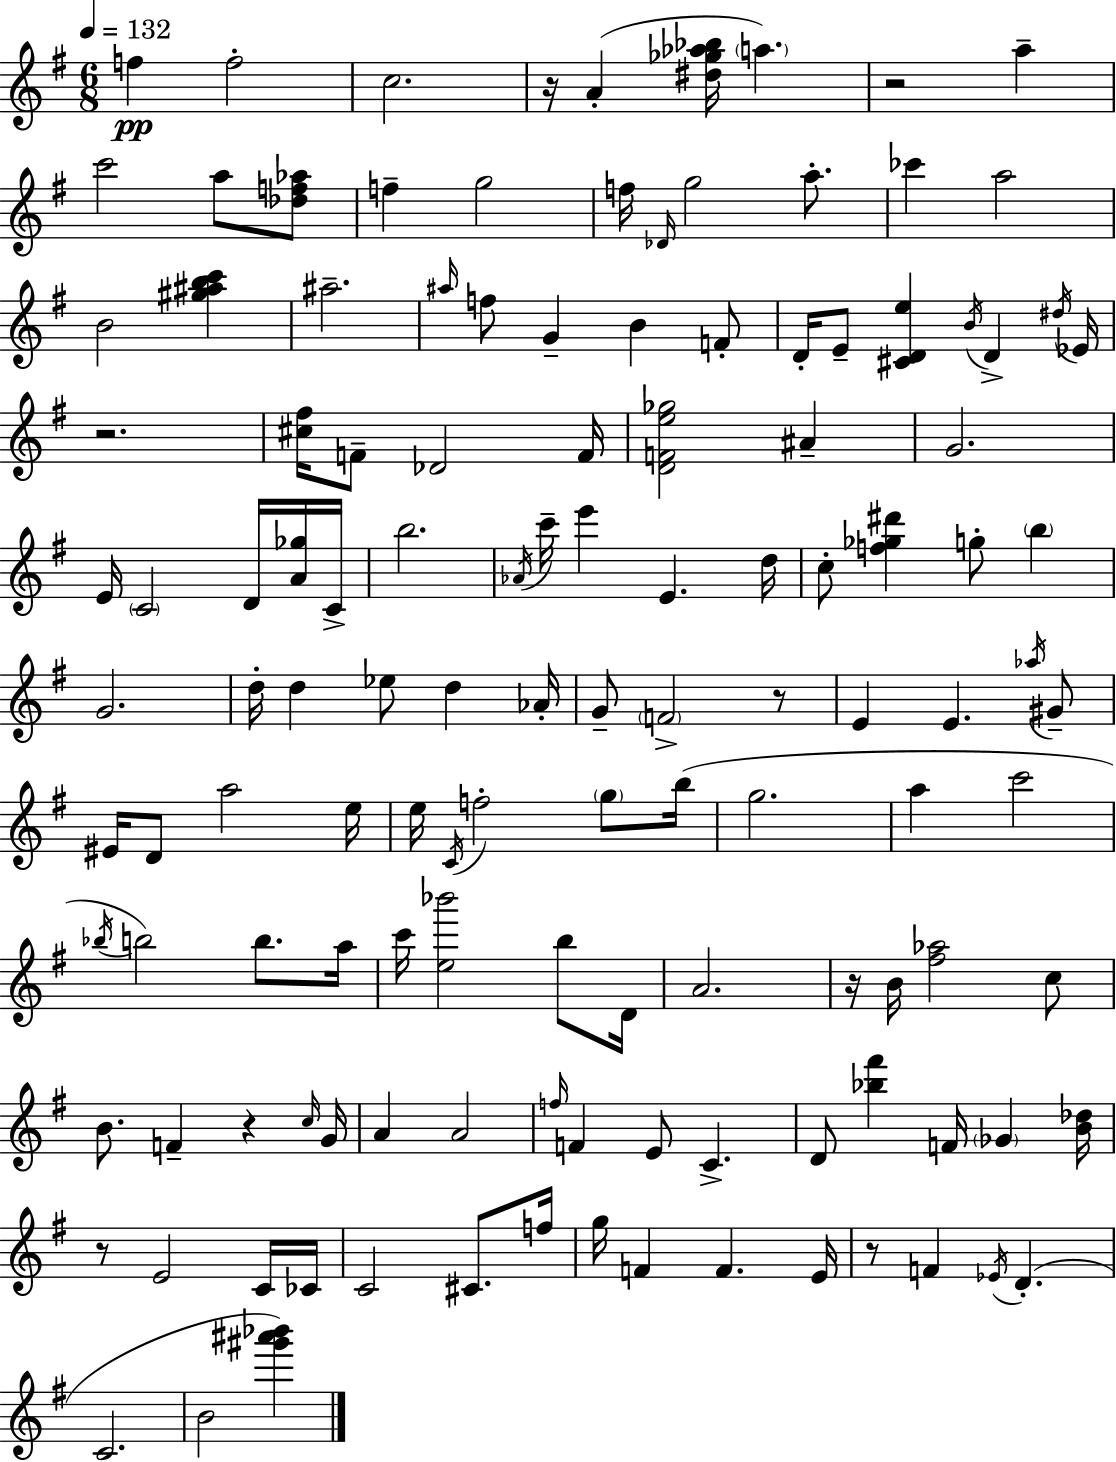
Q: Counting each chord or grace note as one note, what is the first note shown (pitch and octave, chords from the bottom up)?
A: F5